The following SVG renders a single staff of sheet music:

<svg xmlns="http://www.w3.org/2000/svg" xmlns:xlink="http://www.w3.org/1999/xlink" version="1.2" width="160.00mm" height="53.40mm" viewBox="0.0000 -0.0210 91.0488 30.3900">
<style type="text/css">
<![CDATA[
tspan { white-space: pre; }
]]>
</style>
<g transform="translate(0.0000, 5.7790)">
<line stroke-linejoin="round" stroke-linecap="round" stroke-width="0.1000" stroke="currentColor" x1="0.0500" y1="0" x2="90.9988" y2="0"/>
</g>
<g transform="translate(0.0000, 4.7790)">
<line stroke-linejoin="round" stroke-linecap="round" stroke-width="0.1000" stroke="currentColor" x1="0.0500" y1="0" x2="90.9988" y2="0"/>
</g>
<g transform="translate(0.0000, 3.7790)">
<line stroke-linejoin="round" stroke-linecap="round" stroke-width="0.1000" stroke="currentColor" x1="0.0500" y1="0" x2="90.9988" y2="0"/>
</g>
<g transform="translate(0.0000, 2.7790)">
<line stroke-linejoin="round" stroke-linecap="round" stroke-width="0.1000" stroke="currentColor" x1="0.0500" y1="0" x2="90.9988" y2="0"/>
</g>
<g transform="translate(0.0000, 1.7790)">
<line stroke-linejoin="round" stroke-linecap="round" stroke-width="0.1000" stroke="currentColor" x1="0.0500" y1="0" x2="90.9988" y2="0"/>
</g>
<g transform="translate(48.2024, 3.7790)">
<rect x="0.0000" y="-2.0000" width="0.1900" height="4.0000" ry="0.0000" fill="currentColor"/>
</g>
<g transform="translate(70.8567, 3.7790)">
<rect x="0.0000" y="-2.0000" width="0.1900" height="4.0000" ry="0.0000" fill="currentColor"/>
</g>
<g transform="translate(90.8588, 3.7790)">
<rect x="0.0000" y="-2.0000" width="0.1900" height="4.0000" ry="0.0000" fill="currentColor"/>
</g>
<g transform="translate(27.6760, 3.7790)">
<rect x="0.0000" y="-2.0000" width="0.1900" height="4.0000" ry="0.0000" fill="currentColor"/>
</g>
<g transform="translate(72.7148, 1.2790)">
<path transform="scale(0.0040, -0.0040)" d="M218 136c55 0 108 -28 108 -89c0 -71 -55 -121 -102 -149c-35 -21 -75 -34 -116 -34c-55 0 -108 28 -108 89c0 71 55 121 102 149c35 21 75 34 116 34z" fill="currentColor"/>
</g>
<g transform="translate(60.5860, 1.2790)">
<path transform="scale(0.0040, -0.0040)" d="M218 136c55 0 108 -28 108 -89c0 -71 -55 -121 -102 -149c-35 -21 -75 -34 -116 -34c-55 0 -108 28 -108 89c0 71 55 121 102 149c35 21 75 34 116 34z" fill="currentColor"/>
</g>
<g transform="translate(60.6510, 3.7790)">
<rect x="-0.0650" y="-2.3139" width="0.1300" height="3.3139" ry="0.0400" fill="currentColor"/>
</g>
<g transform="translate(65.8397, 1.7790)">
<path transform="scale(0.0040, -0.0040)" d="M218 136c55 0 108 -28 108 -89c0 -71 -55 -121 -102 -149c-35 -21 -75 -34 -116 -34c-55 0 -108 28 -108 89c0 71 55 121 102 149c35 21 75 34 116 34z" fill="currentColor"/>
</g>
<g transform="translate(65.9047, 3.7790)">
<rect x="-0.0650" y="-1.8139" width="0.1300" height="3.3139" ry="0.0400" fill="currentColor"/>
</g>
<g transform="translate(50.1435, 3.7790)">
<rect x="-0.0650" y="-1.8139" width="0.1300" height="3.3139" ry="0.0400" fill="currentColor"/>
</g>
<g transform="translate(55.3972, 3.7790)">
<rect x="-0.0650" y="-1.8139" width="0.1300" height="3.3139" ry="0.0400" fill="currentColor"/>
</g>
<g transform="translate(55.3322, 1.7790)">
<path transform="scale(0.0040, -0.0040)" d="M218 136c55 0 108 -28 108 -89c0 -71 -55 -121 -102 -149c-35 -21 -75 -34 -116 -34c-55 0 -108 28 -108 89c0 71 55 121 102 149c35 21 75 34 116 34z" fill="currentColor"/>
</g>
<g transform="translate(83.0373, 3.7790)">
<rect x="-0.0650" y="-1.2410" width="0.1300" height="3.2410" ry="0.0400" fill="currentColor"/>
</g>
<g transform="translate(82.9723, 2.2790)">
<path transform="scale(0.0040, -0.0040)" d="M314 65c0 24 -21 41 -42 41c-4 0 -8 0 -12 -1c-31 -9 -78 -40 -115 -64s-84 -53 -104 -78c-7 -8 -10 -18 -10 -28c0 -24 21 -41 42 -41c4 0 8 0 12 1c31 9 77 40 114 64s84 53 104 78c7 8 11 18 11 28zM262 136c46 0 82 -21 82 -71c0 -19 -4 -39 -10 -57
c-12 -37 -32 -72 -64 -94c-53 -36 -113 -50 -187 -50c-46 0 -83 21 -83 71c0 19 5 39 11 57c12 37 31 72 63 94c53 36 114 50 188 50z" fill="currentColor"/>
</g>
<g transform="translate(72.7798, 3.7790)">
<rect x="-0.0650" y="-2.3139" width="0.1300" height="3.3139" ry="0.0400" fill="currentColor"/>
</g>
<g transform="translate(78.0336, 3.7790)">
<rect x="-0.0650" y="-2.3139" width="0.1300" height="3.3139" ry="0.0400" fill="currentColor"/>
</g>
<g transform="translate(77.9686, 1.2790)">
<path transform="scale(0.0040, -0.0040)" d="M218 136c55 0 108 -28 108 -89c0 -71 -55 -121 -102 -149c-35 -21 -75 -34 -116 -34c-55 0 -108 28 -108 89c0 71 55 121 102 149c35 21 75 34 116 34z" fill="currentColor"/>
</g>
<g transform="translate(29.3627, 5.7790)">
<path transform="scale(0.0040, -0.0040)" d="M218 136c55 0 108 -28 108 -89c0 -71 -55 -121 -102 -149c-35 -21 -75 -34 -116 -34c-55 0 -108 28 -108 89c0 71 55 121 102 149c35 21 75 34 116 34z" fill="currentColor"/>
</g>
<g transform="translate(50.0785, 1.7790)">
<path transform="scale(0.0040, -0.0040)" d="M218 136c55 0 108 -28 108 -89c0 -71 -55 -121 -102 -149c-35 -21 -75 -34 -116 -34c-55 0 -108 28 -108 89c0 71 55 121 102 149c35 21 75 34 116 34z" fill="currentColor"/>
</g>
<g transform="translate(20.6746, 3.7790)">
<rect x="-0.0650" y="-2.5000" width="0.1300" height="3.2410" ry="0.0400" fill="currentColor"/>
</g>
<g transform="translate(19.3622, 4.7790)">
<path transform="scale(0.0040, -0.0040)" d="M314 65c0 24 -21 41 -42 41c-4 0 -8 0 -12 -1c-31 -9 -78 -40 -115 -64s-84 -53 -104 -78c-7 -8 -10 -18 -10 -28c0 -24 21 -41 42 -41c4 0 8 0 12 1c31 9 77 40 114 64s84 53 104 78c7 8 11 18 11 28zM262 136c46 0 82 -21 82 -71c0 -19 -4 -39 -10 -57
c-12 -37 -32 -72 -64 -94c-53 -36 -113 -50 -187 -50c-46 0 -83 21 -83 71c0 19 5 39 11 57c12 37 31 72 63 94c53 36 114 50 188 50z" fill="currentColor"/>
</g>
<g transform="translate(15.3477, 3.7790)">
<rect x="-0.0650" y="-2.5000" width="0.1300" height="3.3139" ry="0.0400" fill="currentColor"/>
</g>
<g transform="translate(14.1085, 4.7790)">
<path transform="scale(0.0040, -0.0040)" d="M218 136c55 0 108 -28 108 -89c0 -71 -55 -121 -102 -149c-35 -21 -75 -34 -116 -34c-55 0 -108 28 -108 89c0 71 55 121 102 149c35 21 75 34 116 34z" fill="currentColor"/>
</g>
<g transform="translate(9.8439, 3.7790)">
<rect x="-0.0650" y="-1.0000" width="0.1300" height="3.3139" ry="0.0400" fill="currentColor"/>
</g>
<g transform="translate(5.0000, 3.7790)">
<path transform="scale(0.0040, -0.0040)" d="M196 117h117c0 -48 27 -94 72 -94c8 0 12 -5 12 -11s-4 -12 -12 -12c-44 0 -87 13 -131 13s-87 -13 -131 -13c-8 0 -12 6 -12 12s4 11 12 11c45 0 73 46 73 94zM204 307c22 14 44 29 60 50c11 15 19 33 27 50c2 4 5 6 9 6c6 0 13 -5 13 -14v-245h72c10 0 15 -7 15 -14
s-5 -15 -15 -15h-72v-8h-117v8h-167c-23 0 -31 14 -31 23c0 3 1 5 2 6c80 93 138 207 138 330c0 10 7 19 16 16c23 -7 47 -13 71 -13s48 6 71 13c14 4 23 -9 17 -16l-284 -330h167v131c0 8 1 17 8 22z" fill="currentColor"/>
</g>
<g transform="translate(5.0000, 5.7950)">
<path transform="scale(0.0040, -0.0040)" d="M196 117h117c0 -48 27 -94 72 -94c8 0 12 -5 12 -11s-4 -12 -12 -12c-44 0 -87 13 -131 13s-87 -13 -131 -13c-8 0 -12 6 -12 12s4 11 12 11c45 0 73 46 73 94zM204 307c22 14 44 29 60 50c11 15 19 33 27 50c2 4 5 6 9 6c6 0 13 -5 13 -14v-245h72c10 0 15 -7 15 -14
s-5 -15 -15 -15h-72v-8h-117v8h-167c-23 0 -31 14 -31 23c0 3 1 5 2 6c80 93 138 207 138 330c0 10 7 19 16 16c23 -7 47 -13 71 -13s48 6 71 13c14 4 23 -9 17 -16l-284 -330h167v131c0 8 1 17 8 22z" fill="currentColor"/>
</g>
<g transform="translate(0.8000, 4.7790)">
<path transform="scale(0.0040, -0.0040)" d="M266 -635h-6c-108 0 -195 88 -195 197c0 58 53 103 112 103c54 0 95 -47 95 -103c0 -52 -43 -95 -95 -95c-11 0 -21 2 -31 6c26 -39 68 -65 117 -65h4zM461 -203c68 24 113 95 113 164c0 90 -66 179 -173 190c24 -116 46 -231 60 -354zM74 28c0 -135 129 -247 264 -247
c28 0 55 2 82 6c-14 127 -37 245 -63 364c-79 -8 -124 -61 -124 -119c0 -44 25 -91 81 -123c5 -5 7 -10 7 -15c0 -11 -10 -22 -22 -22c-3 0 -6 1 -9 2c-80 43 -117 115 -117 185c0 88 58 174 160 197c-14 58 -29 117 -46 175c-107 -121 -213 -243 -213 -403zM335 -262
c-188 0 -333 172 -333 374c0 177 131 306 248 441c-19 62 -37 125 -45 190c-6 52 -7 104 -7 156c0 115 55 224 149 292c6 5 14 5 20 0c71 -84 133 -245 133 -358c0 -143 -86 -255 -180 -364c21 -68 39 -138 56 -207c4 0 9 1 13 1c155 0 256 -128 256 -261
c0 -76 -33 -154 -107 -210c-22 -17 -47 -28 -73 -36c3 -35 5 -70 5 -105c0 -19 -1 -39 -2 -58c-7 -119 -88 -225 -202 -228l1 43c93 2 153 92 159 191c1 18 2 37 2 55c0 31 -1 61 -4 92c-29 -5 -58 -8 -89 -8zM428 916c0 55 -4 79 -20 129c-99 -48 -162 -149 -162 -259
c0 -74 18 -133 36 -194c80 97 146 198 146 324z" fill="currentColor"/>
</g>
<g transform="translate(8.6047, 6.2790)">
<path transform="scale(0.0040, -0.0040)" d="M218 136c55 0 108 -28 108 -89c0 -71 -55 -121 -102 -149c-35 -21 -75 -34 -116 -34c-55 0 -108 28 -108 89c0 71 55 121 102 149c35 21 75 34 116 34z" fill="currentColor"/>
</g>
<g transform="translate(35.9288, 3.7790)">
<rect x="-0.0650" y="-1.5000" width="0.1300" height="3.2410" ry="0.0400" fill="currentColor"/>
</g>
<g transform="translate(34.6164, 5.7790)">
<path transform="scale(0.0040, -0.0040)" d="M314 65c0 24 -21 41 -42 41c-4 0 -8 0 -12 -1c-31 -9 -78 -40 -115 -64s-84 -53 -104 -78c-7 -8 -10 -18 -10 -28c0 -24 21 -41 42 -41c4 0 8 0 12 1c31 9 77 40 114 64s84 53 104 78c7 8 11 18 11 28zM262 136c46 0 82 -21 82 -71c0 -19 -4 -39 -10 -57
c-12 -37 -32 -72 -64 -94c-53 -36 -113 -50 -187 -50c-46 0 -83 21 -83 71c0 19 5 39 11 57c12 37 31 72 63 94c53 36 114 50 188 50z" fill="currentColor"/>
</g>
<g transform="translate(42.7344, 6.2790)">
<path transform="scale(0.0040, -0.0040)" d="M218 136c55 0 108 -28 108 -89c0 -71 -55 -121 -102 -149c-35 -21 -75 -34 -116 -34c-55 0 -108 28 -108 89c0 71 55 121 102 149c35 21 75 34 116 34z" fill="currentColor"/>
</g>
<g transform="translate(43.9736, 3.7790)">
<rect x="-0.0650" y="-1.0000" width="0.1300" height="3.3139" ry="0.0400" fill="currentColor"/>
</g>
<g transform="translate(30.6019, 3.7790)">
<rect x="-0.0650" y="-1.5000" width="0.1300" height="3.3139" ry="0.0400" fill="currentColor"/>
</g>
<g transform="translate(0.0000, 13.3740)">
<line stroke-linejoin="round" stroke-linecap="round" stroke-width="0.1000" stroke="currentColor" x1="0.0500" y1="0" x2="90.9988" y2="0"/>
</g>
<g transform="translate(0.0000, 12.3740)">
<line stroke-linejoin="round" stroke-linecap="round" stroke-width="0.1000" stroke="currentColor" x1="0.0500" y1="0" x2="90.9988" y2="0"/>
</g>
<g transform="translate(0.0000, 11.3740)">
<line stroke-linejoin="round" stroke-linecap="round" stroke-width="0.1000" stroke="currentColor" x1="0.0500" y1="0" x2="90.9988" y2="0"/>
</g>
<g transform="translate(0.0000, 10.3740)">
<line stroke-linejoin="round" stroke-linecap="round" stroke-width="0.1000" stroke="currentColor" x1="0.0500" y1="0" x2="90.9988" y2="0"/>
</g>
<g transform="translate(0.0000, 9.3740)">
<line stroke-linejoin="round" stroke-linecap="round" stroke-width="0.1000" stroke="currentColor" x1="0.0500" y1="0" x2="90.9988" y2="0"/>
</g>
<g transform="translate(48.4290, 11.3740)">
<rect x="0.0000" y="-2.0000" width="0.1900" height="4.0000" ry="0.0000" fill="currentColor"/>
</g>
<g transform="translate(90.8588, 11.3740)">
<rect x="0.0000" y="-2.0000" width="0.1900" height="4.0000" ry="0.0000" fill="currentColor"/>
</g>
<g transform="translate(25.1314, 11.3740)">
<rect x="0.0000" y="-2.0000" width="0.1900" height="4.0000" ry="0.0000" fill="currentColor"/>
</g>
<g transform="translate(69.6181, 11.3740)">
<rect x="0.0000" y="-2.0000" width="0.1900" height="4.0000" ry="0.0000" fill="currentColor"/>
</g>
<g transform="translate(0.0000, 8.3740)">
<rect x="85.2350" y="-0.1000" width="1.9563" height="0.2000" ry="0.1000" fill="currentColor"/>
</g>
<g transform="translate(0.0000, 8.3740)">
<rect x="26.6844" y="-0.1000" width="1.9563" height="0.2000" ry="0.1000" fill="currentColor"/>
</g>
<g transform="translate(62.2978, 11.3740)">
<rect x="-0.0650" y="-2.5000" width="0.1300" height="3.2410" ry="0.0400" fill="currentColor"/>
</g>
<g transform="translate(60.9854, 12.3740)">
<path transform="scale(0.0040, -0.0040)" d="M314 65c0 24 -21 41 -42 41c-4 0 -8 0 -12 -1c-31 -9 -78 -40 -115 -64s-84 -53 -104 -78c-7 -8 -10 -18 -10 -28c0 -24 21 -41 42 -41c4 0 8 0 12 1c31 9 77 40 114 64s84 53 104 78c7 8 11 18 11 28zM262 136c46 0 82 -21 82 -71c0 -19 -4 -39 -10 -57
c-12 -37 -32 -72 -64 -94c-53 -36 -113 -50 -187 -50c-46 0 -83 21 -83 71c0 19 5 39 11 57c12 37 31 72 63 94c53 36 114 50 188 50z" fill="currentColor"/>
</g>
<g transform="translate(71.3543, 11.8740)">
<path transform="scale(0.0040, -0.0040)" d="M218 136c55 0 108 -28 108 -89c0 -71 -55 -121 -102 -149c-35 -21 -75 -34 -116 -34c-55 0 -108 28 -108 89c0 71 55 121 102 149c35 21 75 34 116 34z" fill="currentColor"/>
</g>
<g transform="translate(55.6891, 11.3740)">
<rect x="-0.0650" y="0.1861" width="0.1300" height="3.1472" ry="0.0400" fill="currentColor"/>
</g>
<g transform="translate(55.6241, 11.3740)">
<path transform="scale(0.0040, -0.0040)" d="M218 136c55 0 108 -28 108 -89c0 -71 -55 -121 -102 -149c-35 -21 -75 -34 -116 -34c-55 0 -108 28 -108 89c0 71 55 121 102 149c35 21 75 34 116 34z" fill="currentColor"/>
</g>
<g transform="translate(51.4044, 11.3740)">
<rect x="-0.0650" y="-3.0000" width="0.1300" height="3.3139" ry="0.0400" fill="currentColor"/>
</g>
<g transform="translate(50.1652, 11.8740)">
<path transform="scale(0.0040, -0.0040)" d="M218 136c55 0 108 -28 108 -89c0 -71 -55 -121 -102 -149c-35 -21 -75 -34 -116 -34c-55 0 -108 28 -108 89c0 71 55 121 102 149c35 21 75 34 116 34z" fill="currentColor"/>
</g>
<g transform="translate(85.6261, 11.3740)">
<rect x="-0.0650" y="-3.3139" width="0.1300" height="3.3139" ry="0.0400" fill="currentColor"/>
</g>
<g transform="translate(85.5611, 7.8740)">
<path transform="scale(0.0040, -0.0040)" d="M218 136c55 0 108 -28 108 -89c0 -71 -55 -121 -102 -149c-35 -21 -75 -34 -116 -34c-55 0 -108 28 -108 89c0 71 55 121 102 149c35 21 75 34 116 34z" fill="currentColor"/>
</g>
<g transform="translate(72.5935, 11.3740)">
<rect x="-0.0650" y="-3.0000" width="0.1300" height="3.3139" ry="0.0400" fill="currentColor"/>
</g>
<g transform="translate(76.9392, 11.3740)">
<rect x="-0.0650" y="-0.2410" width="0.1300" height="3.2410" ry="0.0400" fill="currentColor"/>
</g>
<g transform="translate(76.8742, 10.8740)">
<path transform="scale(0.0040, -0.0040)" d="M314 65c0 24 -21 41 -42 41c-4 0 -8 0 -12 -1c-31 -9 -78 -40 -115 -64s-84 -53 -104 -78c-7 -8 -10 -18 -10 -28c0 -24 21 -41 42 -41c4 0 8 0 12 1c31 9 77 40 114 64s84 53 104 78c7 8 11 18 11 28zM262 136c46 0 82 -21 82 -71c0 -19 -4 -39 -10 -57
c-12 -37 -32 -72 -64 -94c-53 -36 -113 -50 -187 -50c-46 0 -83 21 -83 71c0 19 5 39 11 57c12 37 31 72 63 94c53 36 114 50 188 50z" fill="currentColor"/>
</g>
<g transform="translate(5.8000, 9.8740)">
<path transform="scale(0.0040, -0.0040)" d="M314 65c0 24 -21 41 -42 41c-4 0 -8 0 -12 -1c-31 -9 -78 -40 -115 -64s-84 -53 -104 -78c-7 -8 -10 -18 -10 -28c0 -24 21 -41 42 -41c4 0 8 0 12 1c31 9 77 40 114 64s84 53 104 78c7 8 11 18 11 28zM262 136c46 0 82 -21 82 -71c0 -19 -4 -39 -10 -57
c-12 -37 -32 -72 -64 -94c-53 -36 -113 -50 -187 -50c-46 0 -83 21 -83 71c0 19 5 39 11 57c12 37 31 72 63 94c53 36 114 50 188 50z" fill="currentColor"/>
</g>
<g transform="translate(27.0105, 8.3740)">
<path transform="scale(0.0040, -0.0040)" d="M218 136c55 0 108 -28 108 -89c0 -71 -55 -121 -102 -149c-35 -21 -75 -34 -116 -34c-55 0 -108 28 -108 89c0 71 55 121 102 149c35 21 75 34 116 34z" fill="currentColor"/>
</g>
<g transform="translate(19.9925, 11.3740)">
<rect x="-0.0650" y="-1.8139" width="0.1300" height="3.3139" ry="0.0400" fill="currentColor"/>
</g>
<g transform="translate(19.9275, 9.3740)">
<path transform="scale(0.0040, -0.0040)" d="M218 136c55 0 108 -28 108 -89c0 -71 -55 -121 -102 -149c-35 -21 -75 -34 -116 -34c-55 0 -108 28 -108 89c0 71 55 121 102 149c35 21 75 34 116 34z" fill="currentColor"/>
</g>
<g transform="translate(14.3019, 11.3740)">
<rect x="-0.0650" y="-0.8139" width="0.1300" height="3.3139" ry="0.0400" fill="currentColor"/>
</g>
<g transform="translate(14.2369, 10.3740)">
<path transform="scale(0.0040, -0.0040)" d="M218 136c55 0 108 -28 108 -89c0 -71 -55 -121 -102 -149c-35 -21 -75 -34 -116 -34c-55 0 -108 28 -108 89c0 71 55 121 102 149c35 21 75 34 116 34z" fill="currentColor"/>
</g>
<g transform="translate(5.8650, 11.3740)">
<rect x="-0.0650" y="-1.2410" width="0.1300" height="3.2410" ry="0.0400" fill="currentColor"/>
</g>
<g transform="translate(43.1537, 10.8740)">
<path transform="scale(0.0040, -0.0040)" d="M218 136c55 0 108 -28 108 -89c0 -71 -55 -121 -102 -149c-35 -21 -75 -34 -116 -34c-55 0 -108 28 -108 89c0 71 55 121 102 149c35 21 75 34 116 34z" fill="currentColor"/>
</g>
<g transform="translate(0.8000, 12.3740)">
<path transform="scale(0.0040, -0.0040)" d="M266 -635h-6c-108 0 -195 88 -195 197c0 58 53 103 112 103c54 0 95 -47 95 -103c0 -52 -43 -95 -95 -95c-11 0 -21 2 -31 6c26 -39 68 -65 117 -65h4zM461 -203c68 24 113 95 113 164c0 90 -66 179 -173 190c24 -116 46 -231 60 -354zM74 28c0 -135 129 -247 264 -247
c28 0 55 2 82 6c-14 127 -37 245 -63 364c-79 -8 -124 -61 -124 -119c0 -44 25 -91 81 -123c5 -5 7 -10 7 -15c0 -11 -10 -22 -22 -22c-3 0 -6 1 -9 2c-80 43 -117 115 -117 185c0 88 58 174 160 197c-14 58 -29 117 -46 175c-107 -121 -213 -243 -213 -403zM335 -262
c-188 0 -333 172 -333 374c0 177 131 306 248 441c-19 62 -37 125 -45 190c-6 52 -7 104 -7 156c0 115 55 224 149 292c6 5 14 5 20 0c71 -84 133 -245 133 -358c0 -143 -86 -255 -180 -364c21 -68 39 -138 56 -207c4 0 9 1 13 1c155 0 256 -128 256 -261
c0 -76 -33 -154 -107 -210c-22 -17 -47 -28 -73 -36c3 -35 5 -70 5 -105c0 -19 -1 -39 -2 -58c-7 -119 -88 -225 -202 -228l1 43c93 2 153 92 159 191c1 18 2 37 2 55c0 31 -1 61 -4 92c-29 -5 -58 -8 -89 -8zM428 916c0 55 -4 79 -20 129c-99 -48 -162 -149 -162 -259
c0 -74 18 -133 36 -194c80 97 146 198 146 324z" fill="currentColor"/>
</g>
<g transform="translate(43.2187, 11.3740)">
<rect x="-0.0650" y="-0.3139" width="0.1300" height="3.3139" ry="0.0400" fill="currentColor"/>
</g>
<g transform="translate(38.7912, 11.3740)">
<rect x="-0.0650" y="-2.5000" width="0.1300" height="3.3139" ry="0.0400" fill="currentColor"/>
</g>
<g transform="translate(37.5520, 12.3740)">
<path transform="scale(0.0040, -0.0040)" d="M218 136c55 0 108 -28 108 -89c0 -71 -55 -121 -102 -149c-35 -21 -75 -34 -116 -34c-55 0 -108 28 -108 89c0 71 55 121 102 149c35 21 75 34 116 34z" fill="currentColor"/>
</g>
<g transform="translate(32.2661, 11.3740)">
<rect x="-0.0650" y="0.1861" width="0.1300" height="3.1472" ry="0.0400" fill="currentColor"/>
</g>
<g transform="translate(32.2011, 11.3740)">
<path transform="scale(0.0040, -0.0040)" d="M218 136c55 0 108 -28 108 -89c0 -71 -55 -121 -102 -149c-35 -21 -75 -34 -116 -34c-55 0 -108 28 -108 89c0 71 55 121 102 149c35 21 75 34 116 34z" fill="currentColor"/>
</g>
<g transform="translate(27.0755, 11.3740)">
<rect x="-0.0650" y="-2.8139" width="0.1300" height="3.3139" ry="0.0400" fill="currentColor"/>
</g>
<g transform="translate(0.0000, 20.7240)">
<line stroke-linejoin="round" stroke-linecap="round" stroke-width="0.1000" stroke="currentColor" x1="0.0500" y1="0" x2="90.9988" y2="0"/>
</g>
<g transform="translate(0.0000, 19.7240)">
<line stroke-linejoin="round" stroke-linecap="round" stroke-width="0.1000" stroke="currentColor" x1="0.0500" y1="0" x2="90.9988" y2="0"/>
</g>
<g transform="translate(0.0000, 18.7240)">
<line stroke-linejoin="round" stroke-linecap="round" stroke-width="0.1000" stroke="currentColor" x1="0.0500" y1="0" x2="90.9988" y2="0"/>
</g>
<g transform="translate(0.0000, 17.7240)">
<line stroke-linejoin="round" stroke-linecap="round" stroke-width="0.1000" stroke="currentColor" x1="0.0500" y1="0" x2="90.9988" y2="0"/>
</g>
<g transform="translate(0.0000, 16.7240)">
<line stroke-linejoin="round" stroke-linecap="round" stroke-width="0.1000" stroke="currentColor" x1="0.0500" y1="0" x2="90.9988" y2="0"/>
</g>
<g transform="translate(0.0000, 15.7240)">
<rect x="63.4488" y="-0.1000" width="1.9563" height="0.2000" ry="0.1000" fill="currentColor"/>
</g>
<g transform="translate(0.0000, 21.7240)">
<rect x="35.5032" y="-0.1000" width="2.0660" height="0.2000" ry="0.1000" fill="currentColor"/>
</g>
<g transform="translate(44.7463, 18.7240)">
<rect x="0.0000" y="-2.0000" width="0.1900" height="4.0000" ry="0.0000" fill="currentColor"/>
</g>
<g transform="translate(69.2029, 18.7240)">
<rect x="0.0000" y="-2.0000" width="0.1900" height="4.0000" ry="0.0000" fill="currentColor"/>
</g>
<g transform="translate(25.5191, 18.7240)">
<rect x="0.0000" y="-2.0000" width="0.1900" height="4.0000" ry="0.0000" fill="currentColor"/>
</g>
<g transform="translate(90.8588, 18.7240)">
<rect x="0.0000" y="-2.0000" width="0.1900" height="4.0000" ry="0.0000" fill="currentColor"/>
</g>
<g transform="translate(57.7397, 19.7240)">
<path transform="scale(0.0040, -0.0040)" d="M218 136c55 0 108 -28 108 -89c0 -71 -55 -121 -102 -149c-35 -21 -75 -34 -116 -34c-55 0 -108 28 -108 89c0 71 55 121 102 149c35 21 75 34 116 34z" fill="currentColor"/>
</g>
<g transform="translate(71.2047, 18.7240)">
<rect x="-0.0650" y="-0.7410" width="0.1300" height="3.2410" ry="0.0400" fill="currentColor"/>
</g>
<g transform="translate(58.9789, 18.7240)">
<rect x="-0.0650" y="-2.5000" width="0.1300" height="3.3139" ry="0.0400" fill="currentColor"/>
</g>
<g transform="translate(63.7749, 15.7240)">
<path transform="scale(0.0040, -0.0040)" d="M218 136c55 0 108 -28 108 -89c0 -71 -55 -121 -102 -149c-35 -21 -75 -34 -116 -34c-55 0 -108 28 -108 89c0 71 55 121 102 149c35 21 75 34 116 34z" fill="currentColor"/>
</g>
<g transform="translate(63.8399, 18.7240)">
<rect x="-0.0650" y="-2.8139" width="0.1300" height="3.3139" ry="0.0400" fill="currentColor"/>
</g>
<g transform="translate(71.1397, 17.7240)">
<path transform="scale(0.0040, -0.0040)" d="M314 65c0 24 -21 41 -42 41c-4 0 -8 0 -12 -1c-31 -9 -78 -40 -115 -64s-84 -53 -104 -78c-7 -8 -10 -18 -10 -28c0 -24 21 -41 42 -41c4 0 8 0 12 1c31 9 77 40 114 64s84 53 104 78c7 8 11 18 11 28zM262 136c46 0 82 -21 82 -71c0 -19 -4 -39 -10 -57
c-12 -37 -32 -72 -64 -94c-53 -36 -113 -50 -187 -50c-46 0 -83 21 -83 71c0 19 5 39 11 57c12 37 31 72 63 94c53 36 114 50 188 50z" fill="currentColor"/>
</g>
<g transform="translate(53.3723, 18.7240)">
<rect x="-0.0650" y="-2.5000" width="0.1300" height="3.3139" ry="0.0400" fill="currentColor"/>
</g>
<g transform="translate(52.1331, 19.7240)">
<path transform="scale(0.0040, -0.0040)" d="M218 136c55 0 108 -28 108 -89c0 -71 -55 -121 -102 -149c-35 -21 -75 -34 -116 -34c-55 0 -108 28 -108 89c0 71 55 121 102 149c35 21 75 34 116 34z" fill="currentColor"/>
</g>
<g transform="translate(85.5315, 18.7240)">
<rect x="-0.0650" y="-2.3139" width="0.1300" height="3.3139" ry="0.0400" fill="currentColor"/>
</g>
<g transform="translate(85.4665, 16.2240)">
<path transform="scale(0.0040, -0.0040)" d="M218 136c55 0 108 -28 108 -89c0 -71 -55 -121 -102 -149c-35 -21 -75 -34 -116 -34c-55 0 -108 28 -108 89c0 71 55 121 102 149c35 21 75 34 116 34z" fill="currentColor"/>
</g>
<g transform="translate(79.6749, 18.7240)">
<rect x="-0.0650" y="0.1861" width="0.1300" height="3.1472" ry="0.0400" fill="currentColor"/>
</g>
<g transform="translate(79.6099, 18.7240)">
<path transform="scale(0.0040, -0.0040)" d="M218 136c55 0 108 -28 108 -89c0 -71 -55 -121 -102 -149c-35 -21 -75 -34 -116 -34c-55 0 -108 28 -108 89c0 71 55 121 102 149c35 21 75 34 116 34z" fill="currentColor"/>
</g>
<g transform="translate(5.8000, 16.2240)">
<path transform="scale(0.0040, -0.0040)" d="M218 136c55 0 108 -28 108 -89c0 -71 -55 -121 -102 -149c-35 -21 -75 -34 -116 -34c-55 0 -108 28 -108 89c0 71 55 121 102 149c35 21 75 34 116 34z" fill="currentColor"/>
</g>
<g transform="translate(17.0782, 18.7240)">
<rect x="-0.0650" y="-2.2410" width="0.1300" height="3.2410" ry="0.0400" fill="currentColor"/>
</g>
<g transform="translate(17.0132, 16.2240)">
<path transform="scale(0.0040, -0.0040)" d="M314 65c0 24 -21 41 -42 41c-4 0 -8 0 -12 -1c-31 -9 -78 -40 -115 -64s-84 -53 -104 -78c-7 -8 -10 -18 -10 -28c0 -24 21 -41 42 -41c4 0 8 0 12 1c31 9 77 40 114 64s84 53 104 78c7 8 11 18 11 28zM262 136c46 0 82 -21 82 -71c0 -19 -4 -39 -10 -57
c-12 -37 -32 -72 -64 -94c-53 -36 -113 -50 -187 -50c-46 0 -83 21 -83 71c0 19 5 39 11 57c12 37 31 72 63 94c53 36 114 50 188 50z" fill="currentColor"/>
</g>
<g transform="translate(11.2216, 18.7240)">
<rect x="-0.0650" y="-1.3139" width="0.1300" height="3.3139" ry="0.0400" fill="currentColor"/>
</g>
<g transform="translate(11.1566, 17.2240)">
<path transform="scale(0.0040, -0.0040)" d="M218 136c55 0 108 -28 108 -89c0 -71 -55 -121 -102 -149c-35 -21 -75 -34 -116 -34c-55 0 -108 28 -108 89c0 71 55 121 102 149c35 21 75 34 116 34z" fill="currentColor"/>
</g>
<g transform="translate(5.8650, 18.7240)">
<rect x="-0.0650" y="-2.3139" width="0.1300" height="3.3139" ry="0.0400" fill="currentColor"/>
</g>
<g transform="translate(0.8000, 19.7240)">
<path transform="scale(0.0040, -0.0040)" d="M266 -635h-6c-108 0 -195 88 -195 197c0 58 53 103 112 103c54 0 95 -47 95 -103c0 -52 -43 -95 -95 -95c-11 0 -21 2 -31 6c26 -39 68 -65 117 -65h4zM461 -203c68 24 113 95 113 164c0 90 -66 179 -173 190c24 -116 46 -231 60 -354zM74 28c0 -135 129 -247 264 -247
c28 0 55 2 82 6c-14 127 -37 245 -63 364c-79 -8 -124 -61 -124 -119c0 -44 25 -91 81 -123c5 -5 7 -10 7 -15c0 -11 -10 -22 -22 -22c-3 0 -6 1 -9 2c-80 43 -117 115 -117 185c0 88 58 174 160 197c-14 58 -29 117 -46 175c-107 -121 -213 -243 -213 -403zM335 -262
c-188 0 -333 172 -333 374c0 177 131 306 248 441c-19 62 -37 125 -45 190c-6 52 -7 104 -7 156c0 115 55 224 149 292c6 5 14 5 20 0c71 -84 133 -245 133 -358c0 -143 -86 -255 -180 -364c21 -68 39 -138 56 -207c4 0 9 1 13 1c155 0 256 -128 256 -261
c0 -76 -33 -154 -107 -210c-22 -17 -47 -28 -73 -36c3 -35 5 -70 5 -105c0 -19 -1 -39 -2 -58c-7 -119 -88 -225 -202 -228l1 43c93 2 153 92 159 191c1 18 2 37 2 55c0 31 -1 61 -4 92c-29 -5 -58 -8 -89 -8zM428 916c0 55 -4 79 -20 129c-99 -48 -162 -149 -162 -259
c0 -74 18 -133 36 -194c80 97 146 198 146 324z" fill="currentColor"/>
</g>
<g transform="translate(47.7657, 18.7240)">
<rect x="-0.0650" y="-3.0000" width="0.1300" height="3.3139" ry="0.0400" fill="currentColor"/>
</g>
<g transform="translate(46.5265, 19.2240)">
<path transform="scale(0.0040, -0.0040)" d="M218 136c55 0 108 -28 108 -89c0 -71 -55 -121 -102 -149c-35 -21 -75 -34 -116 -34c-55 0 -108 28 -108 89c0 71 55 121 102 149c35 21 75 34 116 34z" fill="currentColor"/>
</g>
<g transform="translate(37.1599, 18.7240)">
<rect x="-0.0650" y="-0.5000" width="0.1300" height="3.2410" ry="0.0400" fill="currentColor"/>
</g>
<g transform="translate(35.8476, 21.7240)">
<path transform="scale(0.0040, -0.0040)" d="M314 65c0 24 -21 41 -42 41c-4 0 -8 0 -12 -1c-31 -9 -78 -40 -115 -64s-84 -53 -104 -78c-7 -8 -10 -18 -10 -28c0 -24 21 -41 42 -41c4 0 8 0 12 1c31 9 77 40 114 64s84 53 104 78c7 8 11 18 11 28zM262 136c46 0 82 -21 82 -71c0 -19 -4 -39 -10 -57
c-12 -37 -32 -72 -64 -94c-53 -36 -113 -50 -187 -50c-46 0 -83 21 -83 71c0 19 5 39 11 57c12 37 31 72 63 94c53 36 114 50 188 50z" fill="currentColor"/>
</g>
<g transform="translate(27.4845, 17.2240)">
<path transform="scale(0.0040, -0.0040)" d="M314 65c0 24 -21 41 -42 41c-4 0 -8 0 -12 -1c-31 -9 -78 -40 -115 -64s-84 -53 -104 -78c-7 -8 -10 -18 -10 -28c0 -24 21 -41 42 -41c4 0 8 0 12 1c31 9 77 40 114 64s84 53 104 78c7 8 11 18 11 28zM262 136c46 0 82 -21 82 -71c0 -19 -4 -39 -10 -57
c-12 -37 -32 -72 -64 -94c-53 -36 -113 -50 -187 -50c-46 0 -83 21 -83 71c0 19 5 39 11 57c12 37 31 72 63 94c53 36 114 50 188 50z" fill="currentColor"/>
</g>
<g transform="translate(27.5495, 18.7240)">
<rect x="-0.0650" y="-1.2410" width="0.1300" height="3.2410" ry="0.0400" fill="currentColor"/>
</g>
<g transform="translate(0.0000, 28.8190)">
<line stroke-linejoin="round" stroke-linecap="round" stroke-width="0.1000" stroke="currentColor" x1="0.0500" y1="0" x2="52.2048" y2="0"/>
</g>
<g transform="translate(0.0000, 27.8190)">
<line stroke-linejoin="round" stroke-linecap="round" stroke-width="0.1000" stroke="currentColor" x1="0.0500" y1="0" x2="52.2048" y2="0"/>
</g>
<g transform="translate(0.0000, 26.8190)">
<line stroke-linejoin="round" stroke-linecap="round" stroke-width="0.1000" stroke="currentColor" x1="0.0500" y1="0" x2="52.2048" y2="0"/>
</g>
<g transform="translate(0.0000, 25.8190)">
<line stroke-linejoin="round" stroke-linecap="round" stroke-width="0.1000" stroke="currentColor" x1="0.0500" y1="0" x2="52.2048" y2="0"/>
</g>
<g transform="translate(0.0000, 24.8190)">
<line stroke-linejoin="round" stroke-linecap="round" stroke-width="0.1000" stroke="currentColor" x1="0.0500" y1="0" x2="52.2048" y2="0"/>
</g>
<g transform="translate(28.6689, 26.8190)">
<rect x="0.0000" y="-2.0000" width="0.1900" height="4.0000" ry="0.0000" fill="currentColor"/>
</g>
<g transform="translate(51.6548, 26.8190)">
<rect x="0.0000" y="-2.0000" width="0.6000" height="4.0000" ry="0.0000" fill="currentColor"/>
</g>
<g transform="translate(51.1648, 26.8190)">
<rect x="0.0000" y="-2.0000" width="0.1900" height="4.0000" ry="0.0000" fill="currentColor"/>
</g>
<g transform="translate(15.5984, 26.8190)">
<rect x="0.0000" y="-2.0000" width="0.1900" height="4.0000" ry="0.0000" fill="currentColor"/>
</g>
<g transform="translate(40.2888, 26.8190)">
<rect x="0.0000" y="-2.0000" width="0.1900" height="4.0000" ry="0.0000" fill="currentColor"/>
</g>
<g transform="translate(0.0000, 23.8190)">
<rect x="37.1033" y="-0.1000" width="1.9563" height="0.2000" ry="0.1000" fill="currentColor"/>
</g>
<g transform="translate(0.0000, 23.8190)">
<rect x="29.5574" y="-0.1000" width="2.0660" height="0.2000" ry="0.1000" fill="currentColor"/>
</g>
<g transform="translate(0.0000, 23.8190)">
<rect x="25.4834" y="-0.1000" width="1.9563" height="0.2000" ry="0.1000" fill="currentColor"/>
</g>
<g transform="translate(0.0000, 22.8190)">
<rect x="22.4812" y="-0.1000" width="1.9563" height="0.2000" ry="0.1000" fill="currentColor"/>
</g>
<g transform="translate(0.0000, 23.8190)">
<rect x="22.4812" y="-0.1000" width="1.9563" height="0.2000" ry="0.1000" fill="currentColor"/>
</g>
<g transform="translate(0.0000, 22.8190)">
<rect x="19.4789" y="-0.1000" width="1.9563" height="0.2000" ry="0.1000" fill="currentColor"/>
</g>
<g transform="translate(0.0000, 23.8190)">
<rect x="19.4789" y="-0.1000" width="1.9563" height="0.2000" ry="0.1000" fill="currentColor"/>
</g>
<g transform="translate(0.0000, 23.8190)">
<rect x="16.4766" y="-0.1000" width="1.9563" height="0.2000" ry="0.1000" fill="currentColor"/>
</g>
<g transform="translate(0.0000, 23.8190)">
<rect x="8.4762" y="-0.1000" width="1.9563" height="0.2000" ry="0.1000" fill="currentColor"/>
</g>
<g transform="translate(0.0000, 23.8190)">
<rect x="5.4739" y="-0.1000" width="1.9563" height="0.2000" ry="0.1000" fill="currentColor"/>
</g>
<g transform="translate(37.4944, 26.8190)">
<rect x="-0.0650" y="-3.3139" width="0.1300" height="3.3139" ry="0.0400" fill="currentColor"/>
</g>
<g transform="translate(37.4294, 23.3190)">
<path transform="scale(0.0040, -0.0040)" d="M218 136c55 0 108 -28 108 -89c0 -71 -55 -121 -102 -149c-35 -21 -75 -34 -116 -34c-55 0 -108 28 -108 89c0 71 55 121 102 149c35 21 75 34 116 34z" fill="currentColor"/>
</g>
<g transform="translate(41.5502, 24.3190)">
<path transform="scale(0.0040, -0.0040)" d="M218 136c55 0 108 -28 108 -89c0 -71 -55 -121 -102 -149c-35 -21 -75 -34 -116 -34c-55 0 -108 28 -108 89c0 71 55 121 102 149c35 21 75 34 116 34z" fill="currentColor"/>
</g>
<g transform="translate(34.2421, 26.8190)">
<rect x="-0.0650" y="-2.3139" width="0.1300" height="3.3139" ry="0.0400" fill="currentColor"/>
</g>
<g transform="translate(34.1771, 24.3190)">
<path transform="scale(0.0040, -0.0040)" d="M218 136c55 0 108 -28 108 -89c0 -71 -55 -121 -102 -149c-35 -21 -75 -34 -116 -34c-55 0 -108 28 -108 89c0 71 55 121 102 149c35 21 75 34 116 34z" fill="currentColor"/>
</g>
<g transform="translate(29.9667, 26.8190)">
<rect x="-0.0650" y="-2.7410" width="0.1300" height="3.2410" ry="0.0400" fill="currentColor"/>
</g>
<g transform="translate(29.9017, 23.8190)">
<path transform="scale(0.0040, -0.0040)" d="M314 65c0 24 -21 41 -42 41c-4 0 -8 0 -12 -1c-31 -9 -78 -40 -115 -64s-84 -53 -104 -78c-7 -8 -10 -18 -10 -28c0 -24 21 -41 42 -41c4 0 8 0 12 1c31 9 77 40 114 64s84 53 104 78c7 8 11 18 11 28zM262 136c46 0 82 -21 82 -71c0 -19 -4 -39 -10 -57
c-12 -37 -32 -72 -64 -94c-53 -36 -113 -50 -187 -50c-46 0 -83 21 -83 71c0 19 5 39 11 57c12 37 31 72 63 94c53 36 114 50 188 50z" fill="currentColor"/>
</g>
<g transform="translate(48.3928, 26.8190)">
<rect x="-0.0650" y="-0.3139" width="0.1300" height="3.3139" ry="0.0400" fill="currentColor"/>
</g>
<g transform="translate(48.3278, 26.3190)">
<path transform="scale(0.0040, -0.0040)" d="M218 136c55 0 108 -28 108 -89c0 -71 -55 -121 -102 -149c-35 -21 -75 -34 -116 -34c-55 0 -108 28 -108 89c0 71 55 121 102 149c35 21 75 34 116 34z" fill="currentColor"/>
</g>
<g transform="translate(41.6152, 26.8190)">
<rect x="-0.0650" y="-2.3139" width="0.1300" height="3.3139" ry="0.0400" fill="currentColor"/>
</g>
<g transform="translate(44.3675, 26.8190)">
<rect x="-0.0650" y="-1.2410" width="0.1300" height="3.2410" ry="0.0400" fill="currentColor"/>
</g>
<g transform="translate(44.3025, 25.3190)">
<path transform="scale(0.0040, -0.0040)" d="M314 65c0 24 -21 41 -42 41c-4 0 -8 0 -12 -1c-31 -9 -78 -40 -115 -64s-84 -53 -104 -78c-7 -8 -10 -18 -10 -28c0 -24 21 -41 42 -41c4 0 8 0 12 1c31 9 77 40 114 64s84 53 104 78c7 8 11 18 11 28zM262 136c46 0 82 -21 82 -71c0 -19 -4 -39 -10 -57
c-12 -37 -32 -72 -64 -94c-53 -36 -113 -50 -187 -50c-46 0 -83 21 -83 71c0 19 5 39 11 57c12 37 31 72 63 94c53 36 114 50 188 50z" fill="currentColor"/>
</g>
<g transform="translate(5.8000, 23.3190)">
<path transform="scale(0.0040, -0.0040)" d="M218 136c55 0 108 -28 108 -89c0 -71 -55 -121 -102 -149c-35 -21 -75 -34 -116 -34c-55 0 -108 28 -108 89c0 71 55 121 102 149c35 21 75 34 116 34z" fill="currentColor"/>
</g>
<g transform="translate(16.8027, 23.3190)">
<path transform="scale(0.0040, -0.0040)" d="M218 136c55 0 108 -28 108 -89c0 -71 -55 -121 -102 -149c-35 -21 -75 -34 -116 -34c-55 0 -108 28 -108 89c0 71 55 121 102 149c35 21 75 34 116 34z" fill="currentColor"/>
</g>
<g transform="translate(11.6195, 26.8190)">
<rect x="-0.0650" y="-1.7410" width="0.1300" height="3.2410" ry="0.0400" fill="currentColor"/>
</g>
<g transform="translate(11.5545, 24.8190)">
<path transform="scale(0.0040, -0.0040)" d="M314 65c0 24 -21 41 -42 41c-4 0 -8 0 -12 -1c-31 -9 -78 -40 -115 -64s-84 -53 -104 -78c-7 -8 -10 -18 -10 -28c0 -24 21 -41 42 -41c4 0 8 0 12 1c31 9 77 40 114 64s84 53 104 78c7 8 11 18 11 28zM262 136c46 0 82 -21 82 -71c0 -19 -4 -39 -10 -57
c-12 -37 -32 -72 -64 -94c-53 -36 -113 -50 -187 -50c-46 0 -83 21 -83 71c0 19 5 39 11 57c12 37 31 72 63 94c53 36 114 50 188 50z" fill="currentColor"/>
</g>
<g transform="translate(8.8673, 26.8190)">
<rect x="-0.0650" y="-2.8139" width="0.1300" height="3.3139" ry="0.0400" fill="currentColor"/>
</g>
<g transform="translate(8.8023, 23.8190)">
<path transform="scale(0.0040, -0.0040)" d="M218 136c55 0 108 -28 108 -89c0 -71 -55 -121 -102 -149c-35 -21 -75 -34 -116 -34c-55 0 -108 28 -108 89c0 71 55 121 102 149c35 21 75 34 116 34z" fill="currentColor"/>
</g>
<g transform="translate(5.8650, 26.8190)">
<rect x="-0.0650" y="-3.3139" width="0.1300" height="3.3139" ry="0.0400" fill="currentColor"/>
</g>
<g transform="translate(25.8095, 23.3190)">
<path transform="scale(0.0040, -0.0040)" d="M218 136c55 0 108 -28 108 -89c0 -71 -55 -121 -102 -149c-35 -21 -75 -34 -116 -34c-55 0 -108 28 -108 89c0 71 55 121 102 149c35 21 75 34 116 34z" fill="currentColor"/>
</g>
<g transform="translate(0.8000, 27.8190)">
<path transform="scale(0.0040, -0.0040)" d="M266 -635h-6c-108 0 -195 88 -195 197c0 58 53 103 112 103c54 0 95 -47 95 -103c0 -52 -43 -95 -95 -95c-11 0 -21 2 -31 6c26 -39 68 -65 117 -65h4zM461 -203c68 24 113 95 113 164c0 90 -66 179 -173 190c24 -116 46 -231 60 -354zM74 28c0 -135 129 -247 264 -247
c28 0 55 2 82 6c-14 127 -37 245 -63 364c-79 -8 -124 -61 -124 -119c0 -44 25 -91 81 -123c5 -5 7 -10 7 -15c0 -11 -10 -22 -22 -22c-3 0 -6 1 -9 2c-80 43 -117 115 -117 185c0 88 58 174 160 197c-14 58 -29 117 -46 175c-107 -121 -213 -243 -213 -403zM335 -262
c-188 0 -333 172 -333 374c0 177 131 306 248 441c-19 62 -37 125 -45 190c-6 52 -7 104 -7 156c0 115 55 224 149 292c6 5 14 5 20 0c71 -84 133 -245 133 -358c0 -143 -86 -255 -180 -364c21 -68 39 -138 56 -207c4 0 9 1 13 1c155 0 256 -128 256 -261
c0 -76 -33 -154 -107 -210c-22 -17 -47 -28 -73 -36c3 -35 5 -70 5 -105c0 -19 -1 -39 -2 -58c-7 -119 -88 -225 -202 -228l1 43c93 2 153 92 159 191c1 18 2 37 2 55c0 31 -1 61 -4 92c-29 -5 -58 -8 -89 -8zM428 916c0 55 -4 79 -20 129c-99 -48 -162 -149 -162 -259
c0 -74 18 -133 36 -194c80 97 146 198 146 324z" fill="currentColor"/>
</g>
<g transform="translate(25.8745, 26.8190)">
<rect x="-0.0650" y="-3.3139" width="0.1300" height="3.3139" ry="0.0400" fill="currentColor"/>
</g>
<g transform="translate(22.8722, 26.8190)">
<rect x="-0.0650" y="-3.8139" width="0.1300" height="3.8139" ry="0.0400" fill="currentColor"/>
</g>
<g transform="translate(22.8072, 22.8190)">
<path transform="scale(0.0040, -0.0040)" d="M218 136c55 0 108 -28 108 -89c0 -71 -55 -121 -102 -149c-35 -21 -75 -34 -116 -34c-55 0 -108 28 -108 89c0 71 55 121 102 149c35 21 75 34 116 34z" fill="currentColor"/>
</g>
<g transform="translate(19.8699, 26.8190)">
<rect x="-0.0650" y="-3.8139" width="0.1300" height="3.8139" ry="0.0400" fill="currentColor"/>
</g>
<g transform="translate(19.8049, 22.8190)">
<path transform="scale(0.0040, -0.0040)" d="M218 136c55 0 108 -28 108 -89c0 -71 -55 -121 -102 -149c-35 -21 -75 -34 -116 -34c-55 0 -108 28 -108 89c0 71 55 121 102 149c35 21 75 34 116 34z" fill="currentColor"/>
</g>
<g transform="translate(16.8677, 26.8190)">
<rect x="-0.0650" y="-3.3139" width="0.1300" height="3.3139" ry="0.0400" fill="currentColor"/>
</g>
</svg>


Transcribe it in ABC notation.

X:1
T:
M:4/4
L:1/8
K:C
D2 G2 G4 | E2 E4 D2 | f2 f2 g2 f2 | g2 g2 e4 |
e4 d2 f2 | a2 B2 G2 c2 | A2 B2 G4 | A2 c4 b2 |
g2 e2 g4 | e4 C4 | A2 G2 G2 a2 | d4 B2 g2 |
b2 a2 f4 | b2 c'2 c'2 b2 | a4 g2 b2 | g2 e4 c2 |]